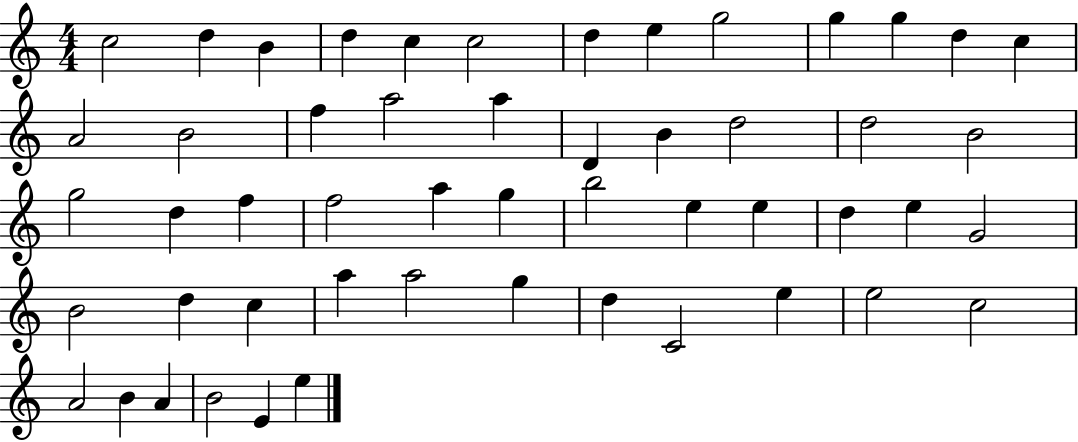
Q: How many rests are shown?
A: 0